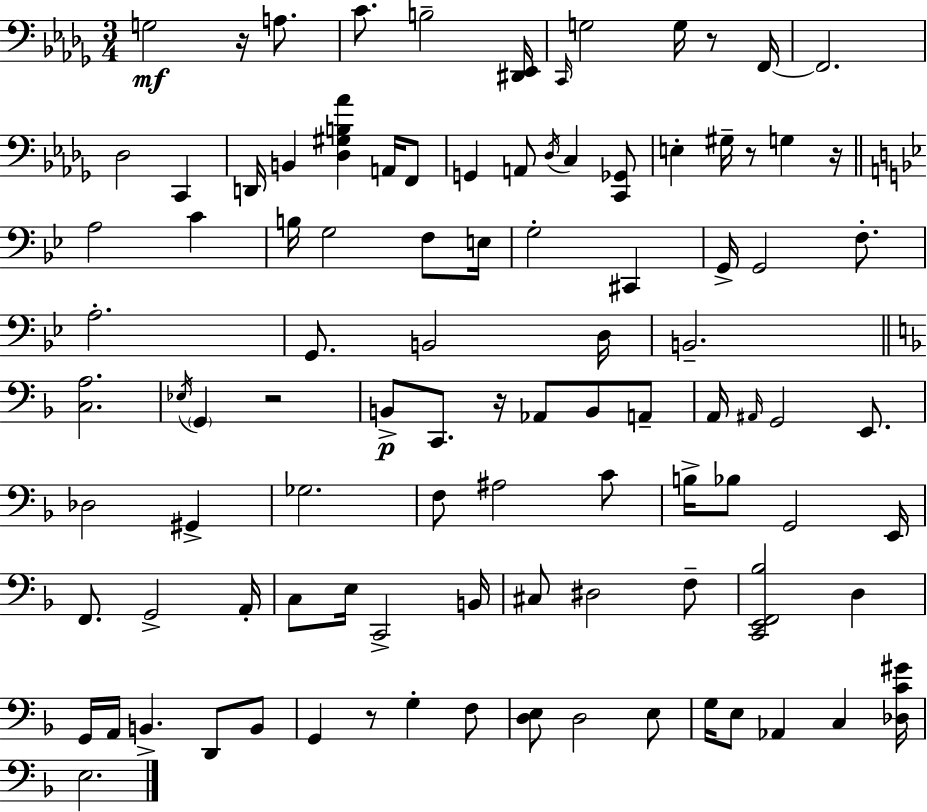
X:1
T:
M:3/4
L:1/8
K:Bbm clef=bass
!mf!=G,4 z/2 =A,3/2 | C3/2 !tenuto!=B,4 [^D,,E,,]/2 | {C,,/2} =G,4 =G,/2 z F,,/2- | F,,6 |
D,4 C,,2 | =D,,/2 =B,,2 [_D,^G,=B,A]2 =A,,/2 F,, | =G,,2 =A,, {/D,/2} C,2 [C,,_G,,] | .=E,2 !tenuto!^G,/2 z =G,2 z/2 ||
K:Bb clef=bass
A,4 C2 | =B,/2 G,4 F, =E,/2 | .G,4 ^C,,2 | !accent!G,,/2 G,,4 .F,3/2 |
.A,6 | G,,3/2 =B,,4 D,/2 | !tenuto!=B,,6 ||
K:F clef=bass
[C,A,]6 | {/_E,/2} G,,2 z4 | !p!!accent!=B,, C,,3/2 z/2 _A,, =B,, !tenuto!=A,, | A,,/2 {^A,,/2} G,,4 E,,3/2 |
_D,4 !accent!^G,,2 | _G,6 | F, ^A,4 C | !accent!=B,/2 _B, G,,4 E,,/2 |
F,,3/2 !accent!G,,4 .A,,/2 | C, E,/2 !accent!C,,4 =B,,/2 | ^C, ^D,4 !tenuto!F, | [C,,E,,F,,B,]4 D,2 |
G,,/2 A,,/2 !accent!=B,,3 D,, =B,, | G,,2 z .G,2 F, | [D,E,] D,4 E, | G,/2 E, _A,,2 C,2 [_D,C^G]/2 |
E,6 |]